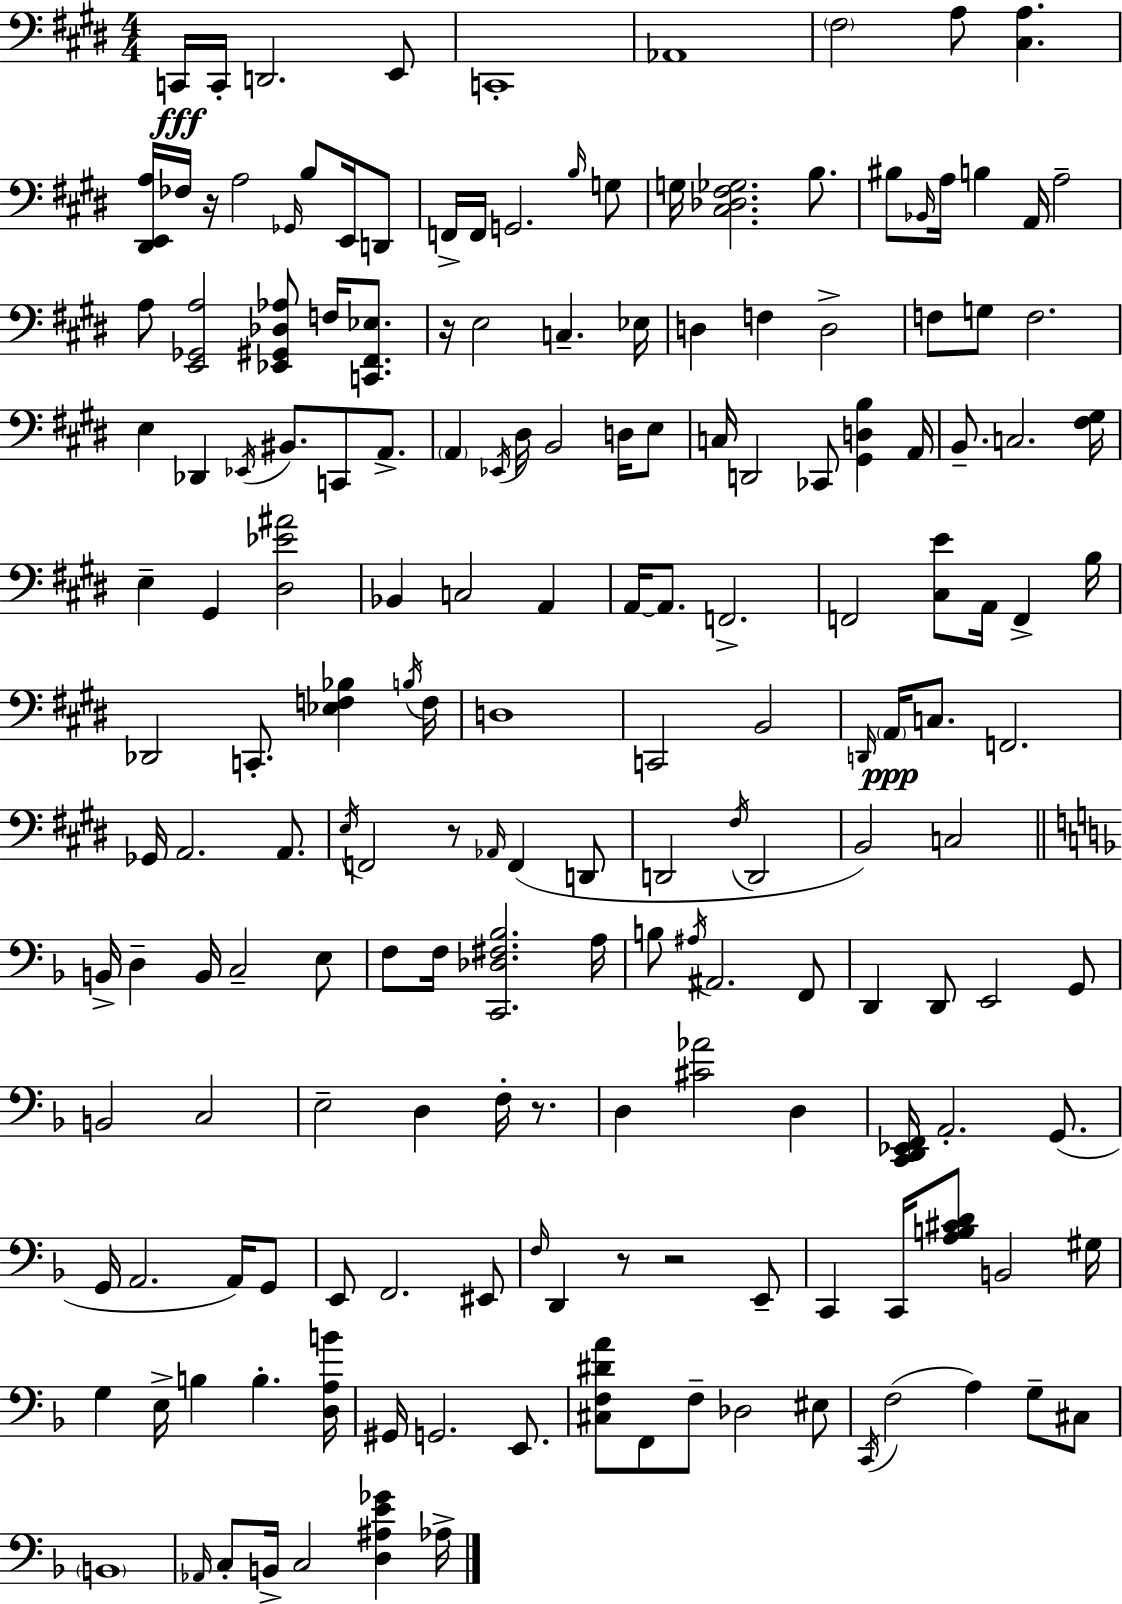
C2/s C2/s D2/h. E2/e C2/w Ab2/w F#3/h A3/e [C#3,A3]/q. [D#2,E2,A3]/s Fb3/s R/s A3/h {Gb2/s} B3/e E2/s D2/e F2/s F2/s G2/h. {B3/s} G3/e G3/s [C#3,Db3,F#3,Gb3]/h. B3/e. B#3/e {Bb2/s} A3/s B3/q A2/s A3/h A3/e [E2,Gb2,A3]/h [Eb2,G#2,Db3,Ab3]/e F3/s [C2,F#2,Eb3]/e. R/s E3/h C3/q. Eb3/s D3/q F3/q D3/h F3/e G3/e F3/h. E3/q Db2/q {Eb2/s} B#2/e. C2/e A2/e. A2/q {Eb2/s} D#3/s B2/h D3/s E3/e C3/s D2/h Cb2/e [G#2,D3,B3]/q A2/s B2/e. C3/h. [F#3,G#3]/s E3/q G#2/q [D#3,Eb4,A#4]/h Bb2/q C3/h A2/q A2/s A2/e. F2/h. F2/h [C#3,E4]/e A2/s F2/q B3/s Db2/h C2/e. [Eb3,F3,Bb3]/q {B3/s} F3/s D3/w C2/h B2/h {D2/s} A2/s C3/e. F2/h. Gb2/s A2/h. A2/e. {E3/s} F2/h R/e {Ab2/s} F2/q D2/e D2/h {F#3/s} D2/h B2/h C3/h B2/s D3/q B2/s C3/h E3/e F3/e F3/s [C2,Db3,F#3,Bb3]/h. A3/s B3/e {A#3/s} A#2/h. F2/e D2/q D2/e E2/h G2/e B2/h C3/h E3/h D3/q F3/s R/e. D3/q [C#4,Ab4]/h D3/q [C2,D2,Eb2,F2]/s A2/h. G2/e. G2/s A2/h. A2/s G2/e E2/e F2/h. E#2/e {F3/s} D2/q R/e R/h E2/e C2/q C2/s [A3,B3,C#4,D4]/e B2/h G#3/s G3/q E3/s B3/q B3/q. [D3,A3,B4]/s G#2/s G2/h. E2/e. [C#3,F3,D#4,A4]/e F2/e F3/e Db3/h E#3/e {C2/s} F3/h A3/q G3/e C#3/e B2/w {Ab2/s} C3/e B2/s C3/h [D3,A#3,E4,Gb4]/q Ab3/s